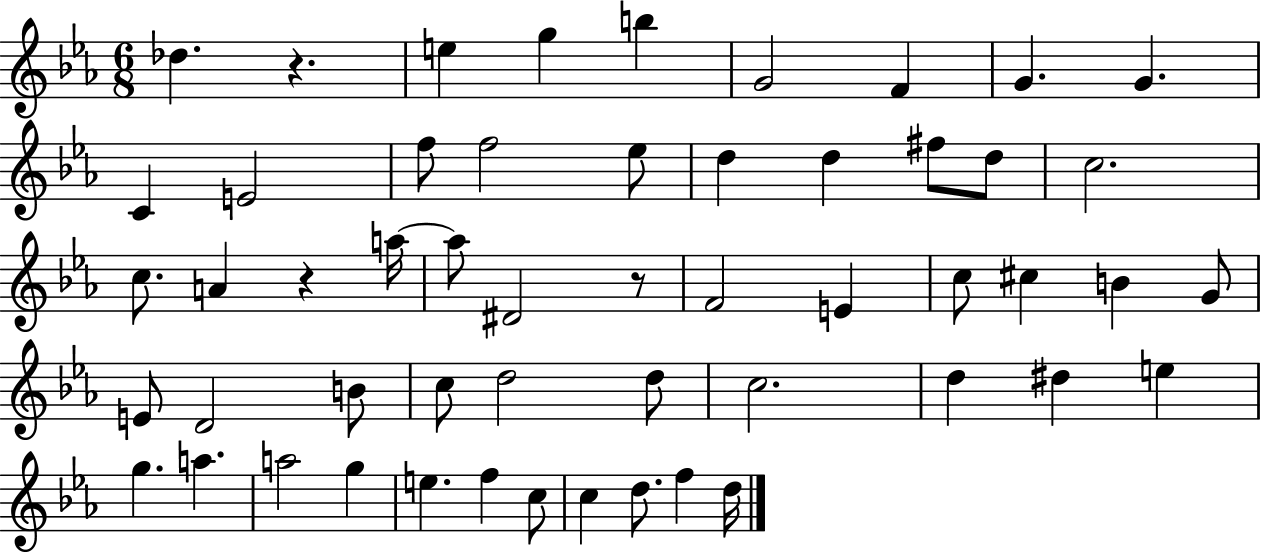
X:1
T:
M:6/8
L:1/8
K:Eb
_d3 z3 | =e2 g2 =b2 | G4 F2 | G3 G3 |
C2 =E4 | f f4 e | d2 d2 ^f d | c6 |
c3/2 =A2 z2 =a/2- | =a ^D4 z | F4 =E2 | c ^c2 =B2 G |
=E D4 =B | c d4 d | c6 | d2 ^d2 =e2 |
g3 =a3 | =a4 g2 | =e3 f2 c | c2 d3/2 f2 d/2 |]